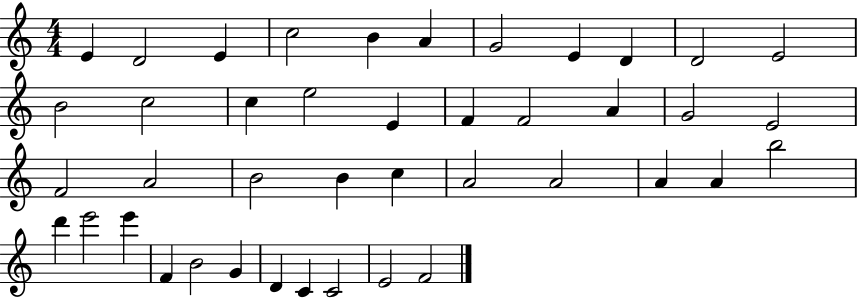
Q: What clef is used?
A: treble